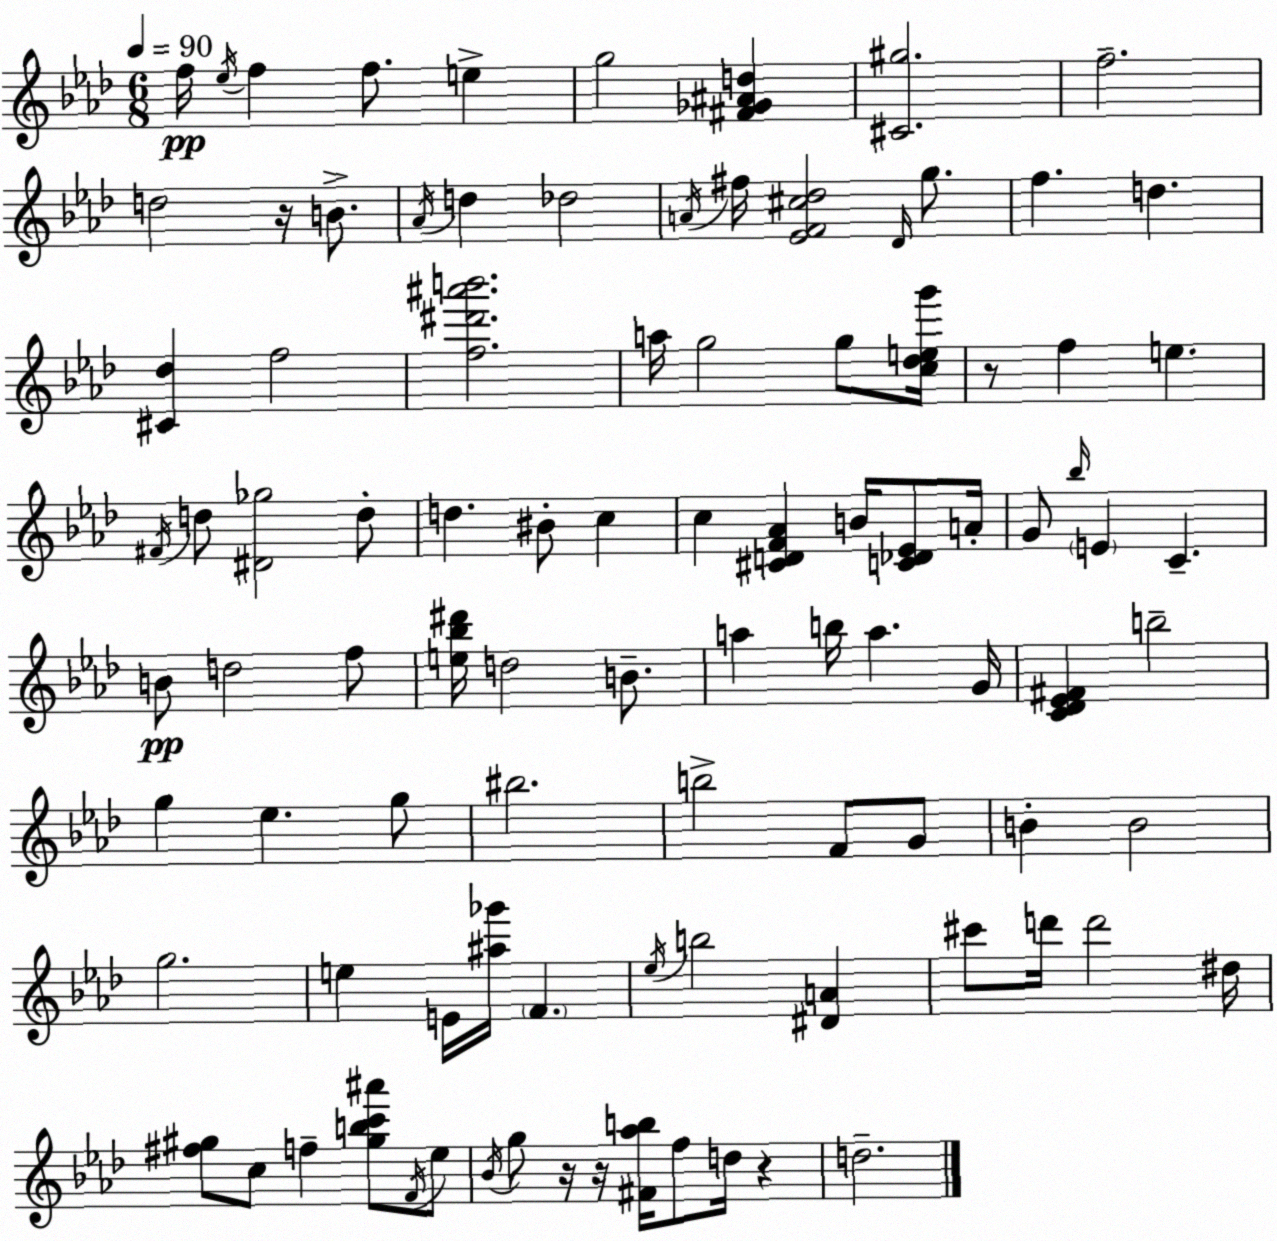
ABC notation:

X:1
T:
M:6/8
L:1/8
Q:1/4=90
K:Fm
!pp!f/2 {/e/2} f2 f3/2 !accent!=e2 | g4 [^F_G^A=d]2 | [^C^g]6 | !tenuto!f6 |
=d4 z/2 !accent!=B3/2 | {/A/2} =d2 _d4 | {/=A/2} ^f/2 [E=F^cd]4 {D/2} g3/2 | f3 =d3 |
[^Cd]2 f4 | [f^d'^a'=b']6 | =a/2 g4 g [cd=eg']/2 | z f2 =e3 |
{/^F/2} =d [^D_g]4 .=d | =d3 .^B c2 | c2 [^C=DFA]2 =B/2 [=C_DE] .=A/2 | G {b/2} =E2 !tenuto!C3 |
!pp!=B =d4 f | [=eb^d']/2 =d4 !tenuto!=B3/2 | =a2 =b/2 =a3 G/2 | [CDE^F]2 !tenuto!=b4 |
g2 e3 g | ^b6 | !accent!=b4 F G | .=B2 =B4 |
g6 | =e2 =E/2 [^a_g']/2 F3 | {/e/2} =b4 [^D=A]2 | ^c' =d'/2 =d'4 ^d/2 |
[^f^g] c !tenuto!=f2 [^g=bc'^a'] {/=F/2} e | {/B/2} g z/2 z/2 [^Fa=b]/2 =f =d/2 z2 | !tenuto!=d6 |]